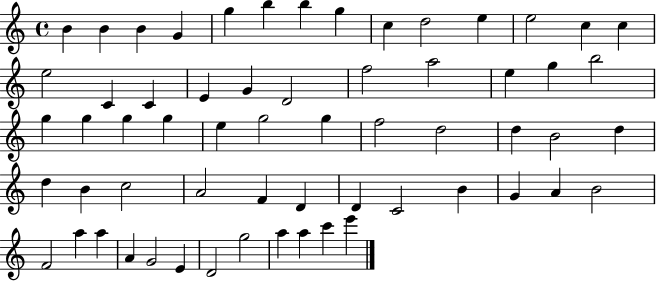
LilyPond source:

{
  \clef treble
  \time 4/4
  \defaultTimeSignature
  \key c \major
  b'4 b'4 b'4 g'4 | g''4 b''4 b''4 g''4 | c''4 d''2 e''4 | e''2 c''4 c''4 | \break e''2 c'4 c'4 | e'4 g'4 d'2 | f''2 a''2 | e''4 g''4 b''2 | \break g''4 g''4 g''4 g''4 | e''4 g''2 g''4 | f''2 d''2 | d''4 b'2 d''4 | \break d''4 b'4 c''2 | a'2 f'4 d'4 | d'4 c'2 b'4 | g'4 a'4 b'2 | \break f'2 a''4 a''4 | a'4 g'2 e'4 | d'2 g''2 | a''4 a''4 c'''4 e'''4 | \break \bar "|."
}